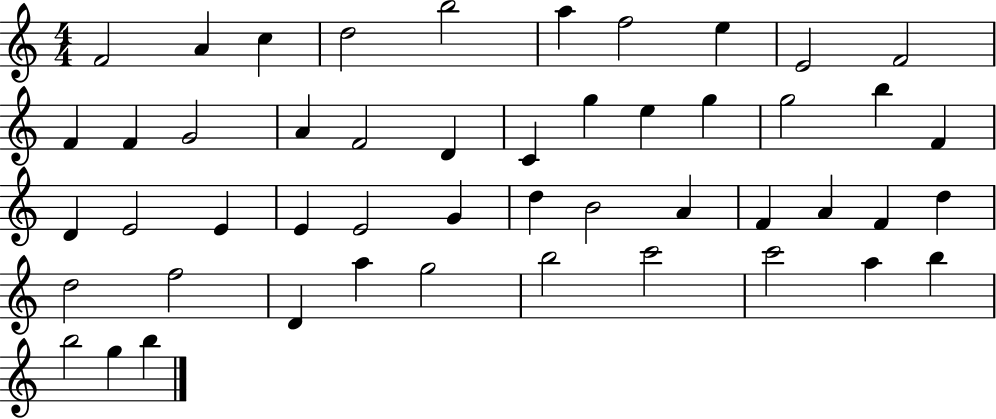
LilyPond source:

{
  \clef treble
  \numericTimeSignature
  \time 4/4
  \key c \major
  f'2 a'4 c''4 | d''2 b''2 | a''4 f''2 e''4 | e'2 f'2 | \break f'4 f'4 g'2 | a'4 f'2 d'4 | c'4 g''4 e''4 g''4 | g''2 b''4 f'4 | \break d'4 e'2 e'4 | e'4 e'2 g'4 | d''4 b'2 a'4 | f'4 a'4 f'4 d''4 | \break d''2 f''2 | d'4 a''4 g''2 | b''2 c'''2 | c'''2 a''4 b''4 | \break b''2 g''4 b''4 | \bar "|."
}